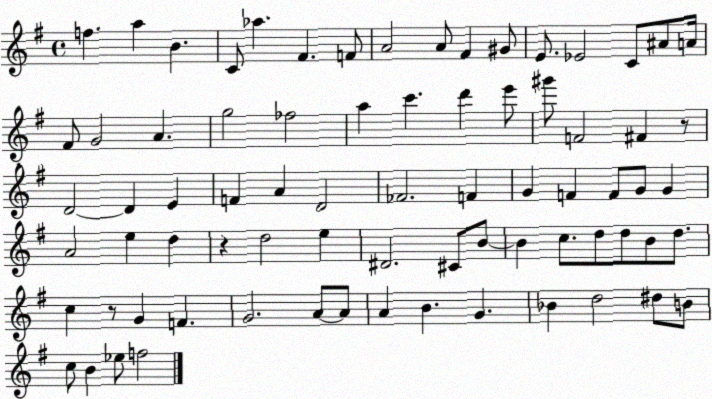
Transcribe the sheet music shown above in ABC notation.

X:1
T:
M:C
L:1/8
K:G
=f3 a2 B3 | C _a3 F3 =F | A4 A F2 ^G | E3/2 _E4 C ^A =A/2 |
F G4 A3 | g4 _f4 | a2 c'3 d'2 e' | ^g' =F4 ^F2 z |
D4- D2 E2 | =F2 A2 D4 | _F6 =F2 | G2 =F2 =F G G2 |
A4 e2 d2 | z2 d4 e2 | ^D6 ^C B- | B2 c3/2 d d B d3/2 |
c2 z G2 =F3 | G6 A- A | A2 B3 G3 | _B2 d4 ^d =B |
c B2 _e =f4 |]